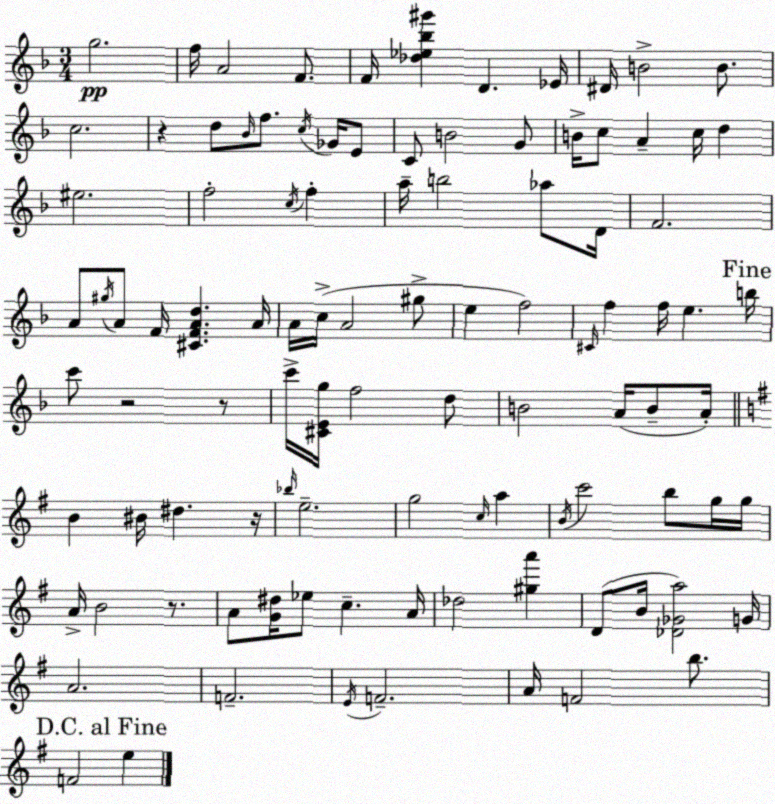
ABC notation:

X:1
T:
M:3/4
L:1/8
K:Dm
!pp!g6 | f/2 A4 F3/2 | F/2 [_d_eb^g']2 =D3 _E/2 | ^D/2 !accent!=B4 =B3/2 |
c6 | z2 d {B/2} f3/2 {/c/2} _G/2 E | C =B4 G | !accent!=B/2 c !tenuto!A2 c/2 d2 |
^e6 | .f4 {/c/2} .f2 | !tenuto!a/2 =b4 _a D/2 | F6 |
A {/^g/2} A F/2 [^CFAd]3 A/2 | A/2 (!accent!c/2 A4 !accent!^g | e2 f4) | {^C/2} f2 f/2 e3 =b/2 "^Fine"|
c' z4 z | !accent!c'/2 [^CEg]/2 f4 d | =B4 (A/2 !tenuto!=B .A/2) ||
K:G
B2 ^B/2 ^d3 z/2 | {_b/2} !tenuto!e6 | g4 {c/2} a2 | {/B/2} c'4 b g/2 g/2 |
!accent!A/2 B4 z3/2 | A [G^d]/2 _e !tenuto!c3 A/2 | _d4 [^ga']2 | (D B/2 [_D_Ga]4) =G/2 |
A6 | !tenuto!=F6 | {/E/2} !tenuto!=F6 | A/2 =F4 b3/2 |
=F4 e2 "^D.C. al Fine"|]